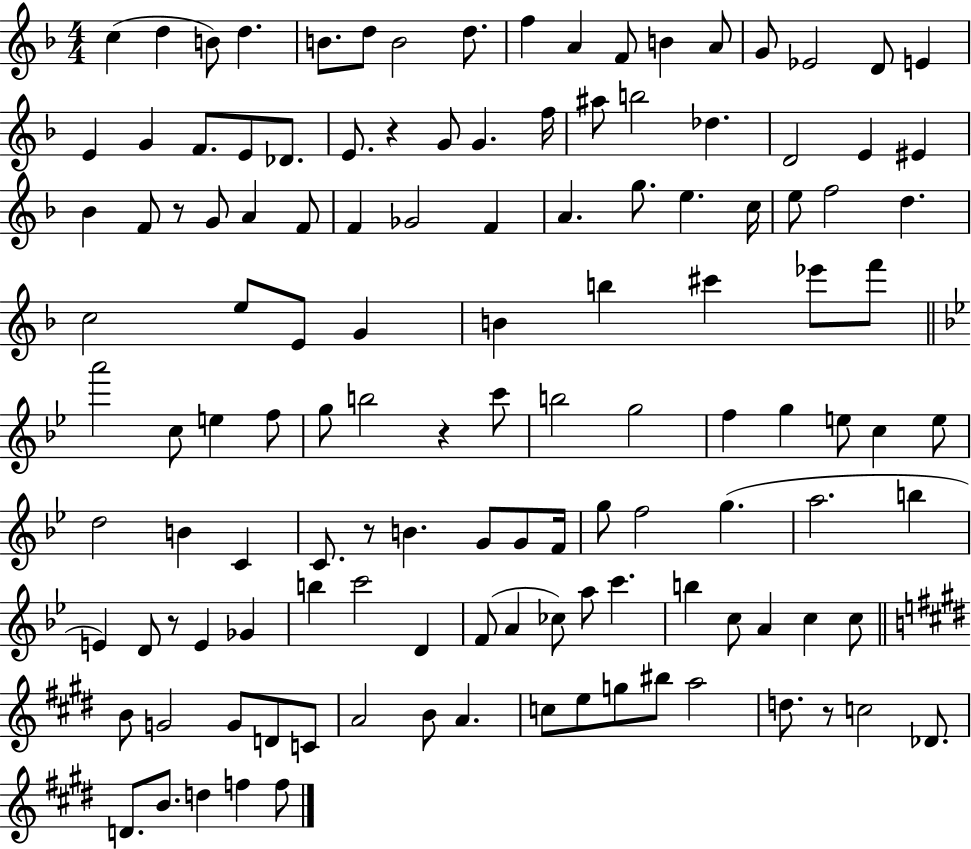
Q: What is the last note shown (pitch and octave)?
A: F5